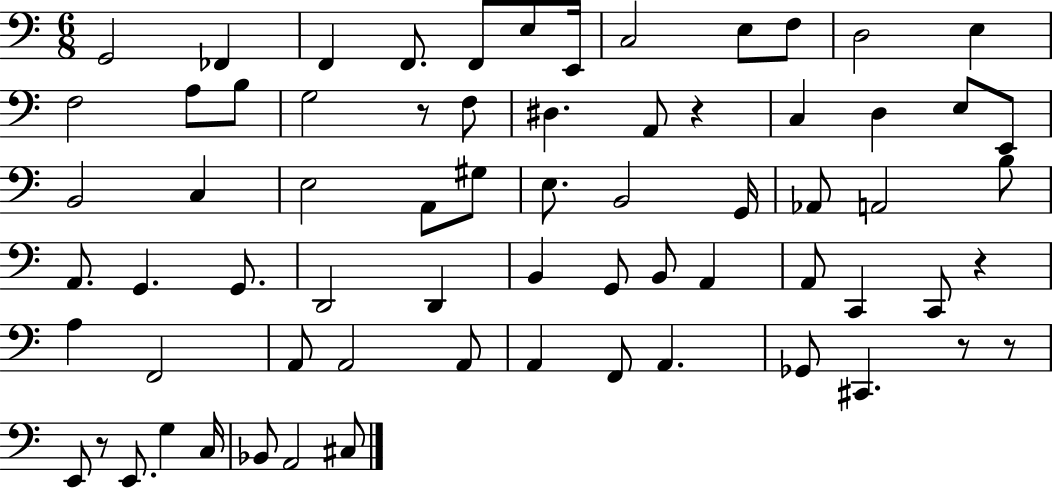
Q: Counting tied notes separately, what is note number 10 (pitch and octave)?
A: F3